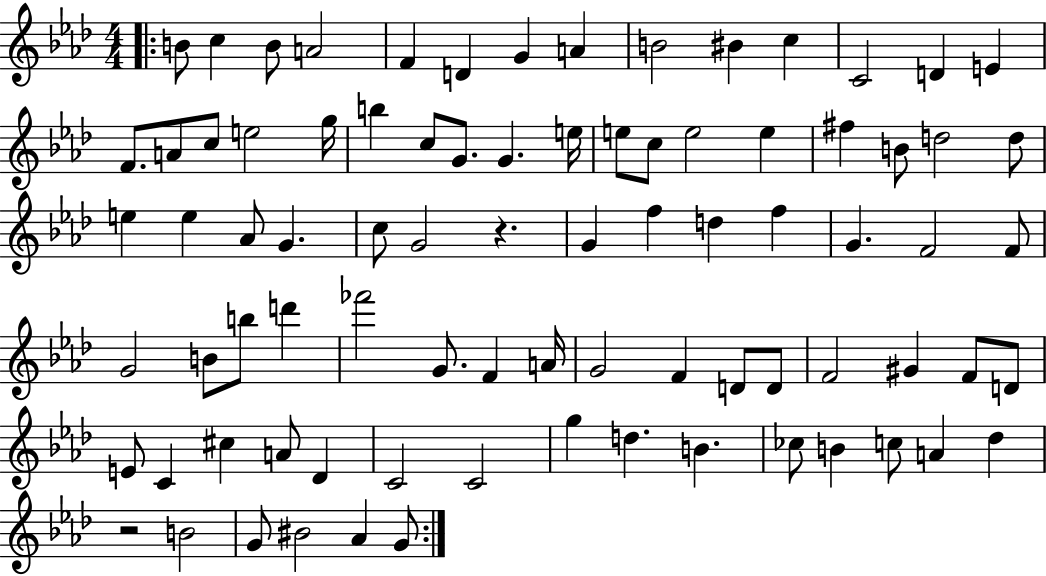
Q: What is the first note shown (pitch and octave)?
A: B4